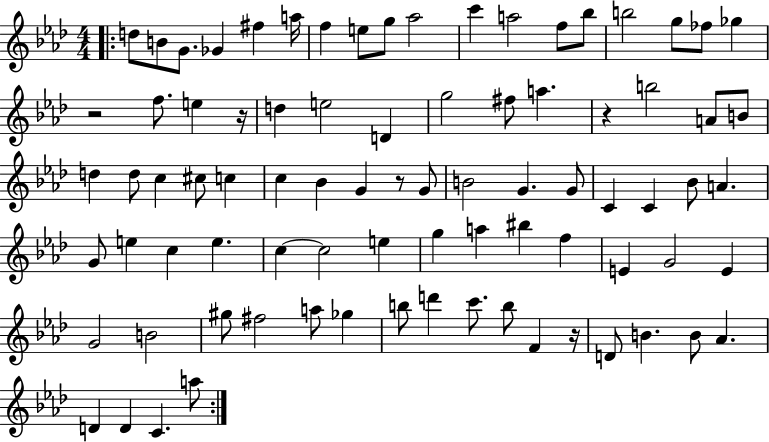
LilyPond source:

{
  \clef treble
  \numericTimeSignature
  \time 4/4
  \key aes \major
  \repeat volta 2 { \bar ".|:" d''8 b'8 g'8. ges'4 fis''4 a''16 | f''4 e''8 g''8 aes''2 | c'''4 a''2 f''8 bes''8 | b''2 g''8 fes''8 ges''4 | \break r2 f''8. e''4 r16 | d''4 e''2 d'4 | g''2 fis''8 a''4. | r4 b''2 a'8 b'8 | \break d''4 d''8 c''4 cis''8 c''4 | c''4 bes'4 g'4 r8 g'8 | b'2 g'4. g'8 | c'4 c'4 bes'8 a'4. | \break g'8 e''4 c''4 e''4. | c''4~ c''2 e''4 | g''4 a''4 bis''4 f''4 | e'4 g'2 e'4 | \break g'2 b'2 | gis''8 fis''2 a''8 ges''4 | b''8 d'''4 c'''8. b''8 f'4 r16 | d'8 b'4. b'8 aes'4. | \break d'4 d'4 c'4. a''8 | }
}